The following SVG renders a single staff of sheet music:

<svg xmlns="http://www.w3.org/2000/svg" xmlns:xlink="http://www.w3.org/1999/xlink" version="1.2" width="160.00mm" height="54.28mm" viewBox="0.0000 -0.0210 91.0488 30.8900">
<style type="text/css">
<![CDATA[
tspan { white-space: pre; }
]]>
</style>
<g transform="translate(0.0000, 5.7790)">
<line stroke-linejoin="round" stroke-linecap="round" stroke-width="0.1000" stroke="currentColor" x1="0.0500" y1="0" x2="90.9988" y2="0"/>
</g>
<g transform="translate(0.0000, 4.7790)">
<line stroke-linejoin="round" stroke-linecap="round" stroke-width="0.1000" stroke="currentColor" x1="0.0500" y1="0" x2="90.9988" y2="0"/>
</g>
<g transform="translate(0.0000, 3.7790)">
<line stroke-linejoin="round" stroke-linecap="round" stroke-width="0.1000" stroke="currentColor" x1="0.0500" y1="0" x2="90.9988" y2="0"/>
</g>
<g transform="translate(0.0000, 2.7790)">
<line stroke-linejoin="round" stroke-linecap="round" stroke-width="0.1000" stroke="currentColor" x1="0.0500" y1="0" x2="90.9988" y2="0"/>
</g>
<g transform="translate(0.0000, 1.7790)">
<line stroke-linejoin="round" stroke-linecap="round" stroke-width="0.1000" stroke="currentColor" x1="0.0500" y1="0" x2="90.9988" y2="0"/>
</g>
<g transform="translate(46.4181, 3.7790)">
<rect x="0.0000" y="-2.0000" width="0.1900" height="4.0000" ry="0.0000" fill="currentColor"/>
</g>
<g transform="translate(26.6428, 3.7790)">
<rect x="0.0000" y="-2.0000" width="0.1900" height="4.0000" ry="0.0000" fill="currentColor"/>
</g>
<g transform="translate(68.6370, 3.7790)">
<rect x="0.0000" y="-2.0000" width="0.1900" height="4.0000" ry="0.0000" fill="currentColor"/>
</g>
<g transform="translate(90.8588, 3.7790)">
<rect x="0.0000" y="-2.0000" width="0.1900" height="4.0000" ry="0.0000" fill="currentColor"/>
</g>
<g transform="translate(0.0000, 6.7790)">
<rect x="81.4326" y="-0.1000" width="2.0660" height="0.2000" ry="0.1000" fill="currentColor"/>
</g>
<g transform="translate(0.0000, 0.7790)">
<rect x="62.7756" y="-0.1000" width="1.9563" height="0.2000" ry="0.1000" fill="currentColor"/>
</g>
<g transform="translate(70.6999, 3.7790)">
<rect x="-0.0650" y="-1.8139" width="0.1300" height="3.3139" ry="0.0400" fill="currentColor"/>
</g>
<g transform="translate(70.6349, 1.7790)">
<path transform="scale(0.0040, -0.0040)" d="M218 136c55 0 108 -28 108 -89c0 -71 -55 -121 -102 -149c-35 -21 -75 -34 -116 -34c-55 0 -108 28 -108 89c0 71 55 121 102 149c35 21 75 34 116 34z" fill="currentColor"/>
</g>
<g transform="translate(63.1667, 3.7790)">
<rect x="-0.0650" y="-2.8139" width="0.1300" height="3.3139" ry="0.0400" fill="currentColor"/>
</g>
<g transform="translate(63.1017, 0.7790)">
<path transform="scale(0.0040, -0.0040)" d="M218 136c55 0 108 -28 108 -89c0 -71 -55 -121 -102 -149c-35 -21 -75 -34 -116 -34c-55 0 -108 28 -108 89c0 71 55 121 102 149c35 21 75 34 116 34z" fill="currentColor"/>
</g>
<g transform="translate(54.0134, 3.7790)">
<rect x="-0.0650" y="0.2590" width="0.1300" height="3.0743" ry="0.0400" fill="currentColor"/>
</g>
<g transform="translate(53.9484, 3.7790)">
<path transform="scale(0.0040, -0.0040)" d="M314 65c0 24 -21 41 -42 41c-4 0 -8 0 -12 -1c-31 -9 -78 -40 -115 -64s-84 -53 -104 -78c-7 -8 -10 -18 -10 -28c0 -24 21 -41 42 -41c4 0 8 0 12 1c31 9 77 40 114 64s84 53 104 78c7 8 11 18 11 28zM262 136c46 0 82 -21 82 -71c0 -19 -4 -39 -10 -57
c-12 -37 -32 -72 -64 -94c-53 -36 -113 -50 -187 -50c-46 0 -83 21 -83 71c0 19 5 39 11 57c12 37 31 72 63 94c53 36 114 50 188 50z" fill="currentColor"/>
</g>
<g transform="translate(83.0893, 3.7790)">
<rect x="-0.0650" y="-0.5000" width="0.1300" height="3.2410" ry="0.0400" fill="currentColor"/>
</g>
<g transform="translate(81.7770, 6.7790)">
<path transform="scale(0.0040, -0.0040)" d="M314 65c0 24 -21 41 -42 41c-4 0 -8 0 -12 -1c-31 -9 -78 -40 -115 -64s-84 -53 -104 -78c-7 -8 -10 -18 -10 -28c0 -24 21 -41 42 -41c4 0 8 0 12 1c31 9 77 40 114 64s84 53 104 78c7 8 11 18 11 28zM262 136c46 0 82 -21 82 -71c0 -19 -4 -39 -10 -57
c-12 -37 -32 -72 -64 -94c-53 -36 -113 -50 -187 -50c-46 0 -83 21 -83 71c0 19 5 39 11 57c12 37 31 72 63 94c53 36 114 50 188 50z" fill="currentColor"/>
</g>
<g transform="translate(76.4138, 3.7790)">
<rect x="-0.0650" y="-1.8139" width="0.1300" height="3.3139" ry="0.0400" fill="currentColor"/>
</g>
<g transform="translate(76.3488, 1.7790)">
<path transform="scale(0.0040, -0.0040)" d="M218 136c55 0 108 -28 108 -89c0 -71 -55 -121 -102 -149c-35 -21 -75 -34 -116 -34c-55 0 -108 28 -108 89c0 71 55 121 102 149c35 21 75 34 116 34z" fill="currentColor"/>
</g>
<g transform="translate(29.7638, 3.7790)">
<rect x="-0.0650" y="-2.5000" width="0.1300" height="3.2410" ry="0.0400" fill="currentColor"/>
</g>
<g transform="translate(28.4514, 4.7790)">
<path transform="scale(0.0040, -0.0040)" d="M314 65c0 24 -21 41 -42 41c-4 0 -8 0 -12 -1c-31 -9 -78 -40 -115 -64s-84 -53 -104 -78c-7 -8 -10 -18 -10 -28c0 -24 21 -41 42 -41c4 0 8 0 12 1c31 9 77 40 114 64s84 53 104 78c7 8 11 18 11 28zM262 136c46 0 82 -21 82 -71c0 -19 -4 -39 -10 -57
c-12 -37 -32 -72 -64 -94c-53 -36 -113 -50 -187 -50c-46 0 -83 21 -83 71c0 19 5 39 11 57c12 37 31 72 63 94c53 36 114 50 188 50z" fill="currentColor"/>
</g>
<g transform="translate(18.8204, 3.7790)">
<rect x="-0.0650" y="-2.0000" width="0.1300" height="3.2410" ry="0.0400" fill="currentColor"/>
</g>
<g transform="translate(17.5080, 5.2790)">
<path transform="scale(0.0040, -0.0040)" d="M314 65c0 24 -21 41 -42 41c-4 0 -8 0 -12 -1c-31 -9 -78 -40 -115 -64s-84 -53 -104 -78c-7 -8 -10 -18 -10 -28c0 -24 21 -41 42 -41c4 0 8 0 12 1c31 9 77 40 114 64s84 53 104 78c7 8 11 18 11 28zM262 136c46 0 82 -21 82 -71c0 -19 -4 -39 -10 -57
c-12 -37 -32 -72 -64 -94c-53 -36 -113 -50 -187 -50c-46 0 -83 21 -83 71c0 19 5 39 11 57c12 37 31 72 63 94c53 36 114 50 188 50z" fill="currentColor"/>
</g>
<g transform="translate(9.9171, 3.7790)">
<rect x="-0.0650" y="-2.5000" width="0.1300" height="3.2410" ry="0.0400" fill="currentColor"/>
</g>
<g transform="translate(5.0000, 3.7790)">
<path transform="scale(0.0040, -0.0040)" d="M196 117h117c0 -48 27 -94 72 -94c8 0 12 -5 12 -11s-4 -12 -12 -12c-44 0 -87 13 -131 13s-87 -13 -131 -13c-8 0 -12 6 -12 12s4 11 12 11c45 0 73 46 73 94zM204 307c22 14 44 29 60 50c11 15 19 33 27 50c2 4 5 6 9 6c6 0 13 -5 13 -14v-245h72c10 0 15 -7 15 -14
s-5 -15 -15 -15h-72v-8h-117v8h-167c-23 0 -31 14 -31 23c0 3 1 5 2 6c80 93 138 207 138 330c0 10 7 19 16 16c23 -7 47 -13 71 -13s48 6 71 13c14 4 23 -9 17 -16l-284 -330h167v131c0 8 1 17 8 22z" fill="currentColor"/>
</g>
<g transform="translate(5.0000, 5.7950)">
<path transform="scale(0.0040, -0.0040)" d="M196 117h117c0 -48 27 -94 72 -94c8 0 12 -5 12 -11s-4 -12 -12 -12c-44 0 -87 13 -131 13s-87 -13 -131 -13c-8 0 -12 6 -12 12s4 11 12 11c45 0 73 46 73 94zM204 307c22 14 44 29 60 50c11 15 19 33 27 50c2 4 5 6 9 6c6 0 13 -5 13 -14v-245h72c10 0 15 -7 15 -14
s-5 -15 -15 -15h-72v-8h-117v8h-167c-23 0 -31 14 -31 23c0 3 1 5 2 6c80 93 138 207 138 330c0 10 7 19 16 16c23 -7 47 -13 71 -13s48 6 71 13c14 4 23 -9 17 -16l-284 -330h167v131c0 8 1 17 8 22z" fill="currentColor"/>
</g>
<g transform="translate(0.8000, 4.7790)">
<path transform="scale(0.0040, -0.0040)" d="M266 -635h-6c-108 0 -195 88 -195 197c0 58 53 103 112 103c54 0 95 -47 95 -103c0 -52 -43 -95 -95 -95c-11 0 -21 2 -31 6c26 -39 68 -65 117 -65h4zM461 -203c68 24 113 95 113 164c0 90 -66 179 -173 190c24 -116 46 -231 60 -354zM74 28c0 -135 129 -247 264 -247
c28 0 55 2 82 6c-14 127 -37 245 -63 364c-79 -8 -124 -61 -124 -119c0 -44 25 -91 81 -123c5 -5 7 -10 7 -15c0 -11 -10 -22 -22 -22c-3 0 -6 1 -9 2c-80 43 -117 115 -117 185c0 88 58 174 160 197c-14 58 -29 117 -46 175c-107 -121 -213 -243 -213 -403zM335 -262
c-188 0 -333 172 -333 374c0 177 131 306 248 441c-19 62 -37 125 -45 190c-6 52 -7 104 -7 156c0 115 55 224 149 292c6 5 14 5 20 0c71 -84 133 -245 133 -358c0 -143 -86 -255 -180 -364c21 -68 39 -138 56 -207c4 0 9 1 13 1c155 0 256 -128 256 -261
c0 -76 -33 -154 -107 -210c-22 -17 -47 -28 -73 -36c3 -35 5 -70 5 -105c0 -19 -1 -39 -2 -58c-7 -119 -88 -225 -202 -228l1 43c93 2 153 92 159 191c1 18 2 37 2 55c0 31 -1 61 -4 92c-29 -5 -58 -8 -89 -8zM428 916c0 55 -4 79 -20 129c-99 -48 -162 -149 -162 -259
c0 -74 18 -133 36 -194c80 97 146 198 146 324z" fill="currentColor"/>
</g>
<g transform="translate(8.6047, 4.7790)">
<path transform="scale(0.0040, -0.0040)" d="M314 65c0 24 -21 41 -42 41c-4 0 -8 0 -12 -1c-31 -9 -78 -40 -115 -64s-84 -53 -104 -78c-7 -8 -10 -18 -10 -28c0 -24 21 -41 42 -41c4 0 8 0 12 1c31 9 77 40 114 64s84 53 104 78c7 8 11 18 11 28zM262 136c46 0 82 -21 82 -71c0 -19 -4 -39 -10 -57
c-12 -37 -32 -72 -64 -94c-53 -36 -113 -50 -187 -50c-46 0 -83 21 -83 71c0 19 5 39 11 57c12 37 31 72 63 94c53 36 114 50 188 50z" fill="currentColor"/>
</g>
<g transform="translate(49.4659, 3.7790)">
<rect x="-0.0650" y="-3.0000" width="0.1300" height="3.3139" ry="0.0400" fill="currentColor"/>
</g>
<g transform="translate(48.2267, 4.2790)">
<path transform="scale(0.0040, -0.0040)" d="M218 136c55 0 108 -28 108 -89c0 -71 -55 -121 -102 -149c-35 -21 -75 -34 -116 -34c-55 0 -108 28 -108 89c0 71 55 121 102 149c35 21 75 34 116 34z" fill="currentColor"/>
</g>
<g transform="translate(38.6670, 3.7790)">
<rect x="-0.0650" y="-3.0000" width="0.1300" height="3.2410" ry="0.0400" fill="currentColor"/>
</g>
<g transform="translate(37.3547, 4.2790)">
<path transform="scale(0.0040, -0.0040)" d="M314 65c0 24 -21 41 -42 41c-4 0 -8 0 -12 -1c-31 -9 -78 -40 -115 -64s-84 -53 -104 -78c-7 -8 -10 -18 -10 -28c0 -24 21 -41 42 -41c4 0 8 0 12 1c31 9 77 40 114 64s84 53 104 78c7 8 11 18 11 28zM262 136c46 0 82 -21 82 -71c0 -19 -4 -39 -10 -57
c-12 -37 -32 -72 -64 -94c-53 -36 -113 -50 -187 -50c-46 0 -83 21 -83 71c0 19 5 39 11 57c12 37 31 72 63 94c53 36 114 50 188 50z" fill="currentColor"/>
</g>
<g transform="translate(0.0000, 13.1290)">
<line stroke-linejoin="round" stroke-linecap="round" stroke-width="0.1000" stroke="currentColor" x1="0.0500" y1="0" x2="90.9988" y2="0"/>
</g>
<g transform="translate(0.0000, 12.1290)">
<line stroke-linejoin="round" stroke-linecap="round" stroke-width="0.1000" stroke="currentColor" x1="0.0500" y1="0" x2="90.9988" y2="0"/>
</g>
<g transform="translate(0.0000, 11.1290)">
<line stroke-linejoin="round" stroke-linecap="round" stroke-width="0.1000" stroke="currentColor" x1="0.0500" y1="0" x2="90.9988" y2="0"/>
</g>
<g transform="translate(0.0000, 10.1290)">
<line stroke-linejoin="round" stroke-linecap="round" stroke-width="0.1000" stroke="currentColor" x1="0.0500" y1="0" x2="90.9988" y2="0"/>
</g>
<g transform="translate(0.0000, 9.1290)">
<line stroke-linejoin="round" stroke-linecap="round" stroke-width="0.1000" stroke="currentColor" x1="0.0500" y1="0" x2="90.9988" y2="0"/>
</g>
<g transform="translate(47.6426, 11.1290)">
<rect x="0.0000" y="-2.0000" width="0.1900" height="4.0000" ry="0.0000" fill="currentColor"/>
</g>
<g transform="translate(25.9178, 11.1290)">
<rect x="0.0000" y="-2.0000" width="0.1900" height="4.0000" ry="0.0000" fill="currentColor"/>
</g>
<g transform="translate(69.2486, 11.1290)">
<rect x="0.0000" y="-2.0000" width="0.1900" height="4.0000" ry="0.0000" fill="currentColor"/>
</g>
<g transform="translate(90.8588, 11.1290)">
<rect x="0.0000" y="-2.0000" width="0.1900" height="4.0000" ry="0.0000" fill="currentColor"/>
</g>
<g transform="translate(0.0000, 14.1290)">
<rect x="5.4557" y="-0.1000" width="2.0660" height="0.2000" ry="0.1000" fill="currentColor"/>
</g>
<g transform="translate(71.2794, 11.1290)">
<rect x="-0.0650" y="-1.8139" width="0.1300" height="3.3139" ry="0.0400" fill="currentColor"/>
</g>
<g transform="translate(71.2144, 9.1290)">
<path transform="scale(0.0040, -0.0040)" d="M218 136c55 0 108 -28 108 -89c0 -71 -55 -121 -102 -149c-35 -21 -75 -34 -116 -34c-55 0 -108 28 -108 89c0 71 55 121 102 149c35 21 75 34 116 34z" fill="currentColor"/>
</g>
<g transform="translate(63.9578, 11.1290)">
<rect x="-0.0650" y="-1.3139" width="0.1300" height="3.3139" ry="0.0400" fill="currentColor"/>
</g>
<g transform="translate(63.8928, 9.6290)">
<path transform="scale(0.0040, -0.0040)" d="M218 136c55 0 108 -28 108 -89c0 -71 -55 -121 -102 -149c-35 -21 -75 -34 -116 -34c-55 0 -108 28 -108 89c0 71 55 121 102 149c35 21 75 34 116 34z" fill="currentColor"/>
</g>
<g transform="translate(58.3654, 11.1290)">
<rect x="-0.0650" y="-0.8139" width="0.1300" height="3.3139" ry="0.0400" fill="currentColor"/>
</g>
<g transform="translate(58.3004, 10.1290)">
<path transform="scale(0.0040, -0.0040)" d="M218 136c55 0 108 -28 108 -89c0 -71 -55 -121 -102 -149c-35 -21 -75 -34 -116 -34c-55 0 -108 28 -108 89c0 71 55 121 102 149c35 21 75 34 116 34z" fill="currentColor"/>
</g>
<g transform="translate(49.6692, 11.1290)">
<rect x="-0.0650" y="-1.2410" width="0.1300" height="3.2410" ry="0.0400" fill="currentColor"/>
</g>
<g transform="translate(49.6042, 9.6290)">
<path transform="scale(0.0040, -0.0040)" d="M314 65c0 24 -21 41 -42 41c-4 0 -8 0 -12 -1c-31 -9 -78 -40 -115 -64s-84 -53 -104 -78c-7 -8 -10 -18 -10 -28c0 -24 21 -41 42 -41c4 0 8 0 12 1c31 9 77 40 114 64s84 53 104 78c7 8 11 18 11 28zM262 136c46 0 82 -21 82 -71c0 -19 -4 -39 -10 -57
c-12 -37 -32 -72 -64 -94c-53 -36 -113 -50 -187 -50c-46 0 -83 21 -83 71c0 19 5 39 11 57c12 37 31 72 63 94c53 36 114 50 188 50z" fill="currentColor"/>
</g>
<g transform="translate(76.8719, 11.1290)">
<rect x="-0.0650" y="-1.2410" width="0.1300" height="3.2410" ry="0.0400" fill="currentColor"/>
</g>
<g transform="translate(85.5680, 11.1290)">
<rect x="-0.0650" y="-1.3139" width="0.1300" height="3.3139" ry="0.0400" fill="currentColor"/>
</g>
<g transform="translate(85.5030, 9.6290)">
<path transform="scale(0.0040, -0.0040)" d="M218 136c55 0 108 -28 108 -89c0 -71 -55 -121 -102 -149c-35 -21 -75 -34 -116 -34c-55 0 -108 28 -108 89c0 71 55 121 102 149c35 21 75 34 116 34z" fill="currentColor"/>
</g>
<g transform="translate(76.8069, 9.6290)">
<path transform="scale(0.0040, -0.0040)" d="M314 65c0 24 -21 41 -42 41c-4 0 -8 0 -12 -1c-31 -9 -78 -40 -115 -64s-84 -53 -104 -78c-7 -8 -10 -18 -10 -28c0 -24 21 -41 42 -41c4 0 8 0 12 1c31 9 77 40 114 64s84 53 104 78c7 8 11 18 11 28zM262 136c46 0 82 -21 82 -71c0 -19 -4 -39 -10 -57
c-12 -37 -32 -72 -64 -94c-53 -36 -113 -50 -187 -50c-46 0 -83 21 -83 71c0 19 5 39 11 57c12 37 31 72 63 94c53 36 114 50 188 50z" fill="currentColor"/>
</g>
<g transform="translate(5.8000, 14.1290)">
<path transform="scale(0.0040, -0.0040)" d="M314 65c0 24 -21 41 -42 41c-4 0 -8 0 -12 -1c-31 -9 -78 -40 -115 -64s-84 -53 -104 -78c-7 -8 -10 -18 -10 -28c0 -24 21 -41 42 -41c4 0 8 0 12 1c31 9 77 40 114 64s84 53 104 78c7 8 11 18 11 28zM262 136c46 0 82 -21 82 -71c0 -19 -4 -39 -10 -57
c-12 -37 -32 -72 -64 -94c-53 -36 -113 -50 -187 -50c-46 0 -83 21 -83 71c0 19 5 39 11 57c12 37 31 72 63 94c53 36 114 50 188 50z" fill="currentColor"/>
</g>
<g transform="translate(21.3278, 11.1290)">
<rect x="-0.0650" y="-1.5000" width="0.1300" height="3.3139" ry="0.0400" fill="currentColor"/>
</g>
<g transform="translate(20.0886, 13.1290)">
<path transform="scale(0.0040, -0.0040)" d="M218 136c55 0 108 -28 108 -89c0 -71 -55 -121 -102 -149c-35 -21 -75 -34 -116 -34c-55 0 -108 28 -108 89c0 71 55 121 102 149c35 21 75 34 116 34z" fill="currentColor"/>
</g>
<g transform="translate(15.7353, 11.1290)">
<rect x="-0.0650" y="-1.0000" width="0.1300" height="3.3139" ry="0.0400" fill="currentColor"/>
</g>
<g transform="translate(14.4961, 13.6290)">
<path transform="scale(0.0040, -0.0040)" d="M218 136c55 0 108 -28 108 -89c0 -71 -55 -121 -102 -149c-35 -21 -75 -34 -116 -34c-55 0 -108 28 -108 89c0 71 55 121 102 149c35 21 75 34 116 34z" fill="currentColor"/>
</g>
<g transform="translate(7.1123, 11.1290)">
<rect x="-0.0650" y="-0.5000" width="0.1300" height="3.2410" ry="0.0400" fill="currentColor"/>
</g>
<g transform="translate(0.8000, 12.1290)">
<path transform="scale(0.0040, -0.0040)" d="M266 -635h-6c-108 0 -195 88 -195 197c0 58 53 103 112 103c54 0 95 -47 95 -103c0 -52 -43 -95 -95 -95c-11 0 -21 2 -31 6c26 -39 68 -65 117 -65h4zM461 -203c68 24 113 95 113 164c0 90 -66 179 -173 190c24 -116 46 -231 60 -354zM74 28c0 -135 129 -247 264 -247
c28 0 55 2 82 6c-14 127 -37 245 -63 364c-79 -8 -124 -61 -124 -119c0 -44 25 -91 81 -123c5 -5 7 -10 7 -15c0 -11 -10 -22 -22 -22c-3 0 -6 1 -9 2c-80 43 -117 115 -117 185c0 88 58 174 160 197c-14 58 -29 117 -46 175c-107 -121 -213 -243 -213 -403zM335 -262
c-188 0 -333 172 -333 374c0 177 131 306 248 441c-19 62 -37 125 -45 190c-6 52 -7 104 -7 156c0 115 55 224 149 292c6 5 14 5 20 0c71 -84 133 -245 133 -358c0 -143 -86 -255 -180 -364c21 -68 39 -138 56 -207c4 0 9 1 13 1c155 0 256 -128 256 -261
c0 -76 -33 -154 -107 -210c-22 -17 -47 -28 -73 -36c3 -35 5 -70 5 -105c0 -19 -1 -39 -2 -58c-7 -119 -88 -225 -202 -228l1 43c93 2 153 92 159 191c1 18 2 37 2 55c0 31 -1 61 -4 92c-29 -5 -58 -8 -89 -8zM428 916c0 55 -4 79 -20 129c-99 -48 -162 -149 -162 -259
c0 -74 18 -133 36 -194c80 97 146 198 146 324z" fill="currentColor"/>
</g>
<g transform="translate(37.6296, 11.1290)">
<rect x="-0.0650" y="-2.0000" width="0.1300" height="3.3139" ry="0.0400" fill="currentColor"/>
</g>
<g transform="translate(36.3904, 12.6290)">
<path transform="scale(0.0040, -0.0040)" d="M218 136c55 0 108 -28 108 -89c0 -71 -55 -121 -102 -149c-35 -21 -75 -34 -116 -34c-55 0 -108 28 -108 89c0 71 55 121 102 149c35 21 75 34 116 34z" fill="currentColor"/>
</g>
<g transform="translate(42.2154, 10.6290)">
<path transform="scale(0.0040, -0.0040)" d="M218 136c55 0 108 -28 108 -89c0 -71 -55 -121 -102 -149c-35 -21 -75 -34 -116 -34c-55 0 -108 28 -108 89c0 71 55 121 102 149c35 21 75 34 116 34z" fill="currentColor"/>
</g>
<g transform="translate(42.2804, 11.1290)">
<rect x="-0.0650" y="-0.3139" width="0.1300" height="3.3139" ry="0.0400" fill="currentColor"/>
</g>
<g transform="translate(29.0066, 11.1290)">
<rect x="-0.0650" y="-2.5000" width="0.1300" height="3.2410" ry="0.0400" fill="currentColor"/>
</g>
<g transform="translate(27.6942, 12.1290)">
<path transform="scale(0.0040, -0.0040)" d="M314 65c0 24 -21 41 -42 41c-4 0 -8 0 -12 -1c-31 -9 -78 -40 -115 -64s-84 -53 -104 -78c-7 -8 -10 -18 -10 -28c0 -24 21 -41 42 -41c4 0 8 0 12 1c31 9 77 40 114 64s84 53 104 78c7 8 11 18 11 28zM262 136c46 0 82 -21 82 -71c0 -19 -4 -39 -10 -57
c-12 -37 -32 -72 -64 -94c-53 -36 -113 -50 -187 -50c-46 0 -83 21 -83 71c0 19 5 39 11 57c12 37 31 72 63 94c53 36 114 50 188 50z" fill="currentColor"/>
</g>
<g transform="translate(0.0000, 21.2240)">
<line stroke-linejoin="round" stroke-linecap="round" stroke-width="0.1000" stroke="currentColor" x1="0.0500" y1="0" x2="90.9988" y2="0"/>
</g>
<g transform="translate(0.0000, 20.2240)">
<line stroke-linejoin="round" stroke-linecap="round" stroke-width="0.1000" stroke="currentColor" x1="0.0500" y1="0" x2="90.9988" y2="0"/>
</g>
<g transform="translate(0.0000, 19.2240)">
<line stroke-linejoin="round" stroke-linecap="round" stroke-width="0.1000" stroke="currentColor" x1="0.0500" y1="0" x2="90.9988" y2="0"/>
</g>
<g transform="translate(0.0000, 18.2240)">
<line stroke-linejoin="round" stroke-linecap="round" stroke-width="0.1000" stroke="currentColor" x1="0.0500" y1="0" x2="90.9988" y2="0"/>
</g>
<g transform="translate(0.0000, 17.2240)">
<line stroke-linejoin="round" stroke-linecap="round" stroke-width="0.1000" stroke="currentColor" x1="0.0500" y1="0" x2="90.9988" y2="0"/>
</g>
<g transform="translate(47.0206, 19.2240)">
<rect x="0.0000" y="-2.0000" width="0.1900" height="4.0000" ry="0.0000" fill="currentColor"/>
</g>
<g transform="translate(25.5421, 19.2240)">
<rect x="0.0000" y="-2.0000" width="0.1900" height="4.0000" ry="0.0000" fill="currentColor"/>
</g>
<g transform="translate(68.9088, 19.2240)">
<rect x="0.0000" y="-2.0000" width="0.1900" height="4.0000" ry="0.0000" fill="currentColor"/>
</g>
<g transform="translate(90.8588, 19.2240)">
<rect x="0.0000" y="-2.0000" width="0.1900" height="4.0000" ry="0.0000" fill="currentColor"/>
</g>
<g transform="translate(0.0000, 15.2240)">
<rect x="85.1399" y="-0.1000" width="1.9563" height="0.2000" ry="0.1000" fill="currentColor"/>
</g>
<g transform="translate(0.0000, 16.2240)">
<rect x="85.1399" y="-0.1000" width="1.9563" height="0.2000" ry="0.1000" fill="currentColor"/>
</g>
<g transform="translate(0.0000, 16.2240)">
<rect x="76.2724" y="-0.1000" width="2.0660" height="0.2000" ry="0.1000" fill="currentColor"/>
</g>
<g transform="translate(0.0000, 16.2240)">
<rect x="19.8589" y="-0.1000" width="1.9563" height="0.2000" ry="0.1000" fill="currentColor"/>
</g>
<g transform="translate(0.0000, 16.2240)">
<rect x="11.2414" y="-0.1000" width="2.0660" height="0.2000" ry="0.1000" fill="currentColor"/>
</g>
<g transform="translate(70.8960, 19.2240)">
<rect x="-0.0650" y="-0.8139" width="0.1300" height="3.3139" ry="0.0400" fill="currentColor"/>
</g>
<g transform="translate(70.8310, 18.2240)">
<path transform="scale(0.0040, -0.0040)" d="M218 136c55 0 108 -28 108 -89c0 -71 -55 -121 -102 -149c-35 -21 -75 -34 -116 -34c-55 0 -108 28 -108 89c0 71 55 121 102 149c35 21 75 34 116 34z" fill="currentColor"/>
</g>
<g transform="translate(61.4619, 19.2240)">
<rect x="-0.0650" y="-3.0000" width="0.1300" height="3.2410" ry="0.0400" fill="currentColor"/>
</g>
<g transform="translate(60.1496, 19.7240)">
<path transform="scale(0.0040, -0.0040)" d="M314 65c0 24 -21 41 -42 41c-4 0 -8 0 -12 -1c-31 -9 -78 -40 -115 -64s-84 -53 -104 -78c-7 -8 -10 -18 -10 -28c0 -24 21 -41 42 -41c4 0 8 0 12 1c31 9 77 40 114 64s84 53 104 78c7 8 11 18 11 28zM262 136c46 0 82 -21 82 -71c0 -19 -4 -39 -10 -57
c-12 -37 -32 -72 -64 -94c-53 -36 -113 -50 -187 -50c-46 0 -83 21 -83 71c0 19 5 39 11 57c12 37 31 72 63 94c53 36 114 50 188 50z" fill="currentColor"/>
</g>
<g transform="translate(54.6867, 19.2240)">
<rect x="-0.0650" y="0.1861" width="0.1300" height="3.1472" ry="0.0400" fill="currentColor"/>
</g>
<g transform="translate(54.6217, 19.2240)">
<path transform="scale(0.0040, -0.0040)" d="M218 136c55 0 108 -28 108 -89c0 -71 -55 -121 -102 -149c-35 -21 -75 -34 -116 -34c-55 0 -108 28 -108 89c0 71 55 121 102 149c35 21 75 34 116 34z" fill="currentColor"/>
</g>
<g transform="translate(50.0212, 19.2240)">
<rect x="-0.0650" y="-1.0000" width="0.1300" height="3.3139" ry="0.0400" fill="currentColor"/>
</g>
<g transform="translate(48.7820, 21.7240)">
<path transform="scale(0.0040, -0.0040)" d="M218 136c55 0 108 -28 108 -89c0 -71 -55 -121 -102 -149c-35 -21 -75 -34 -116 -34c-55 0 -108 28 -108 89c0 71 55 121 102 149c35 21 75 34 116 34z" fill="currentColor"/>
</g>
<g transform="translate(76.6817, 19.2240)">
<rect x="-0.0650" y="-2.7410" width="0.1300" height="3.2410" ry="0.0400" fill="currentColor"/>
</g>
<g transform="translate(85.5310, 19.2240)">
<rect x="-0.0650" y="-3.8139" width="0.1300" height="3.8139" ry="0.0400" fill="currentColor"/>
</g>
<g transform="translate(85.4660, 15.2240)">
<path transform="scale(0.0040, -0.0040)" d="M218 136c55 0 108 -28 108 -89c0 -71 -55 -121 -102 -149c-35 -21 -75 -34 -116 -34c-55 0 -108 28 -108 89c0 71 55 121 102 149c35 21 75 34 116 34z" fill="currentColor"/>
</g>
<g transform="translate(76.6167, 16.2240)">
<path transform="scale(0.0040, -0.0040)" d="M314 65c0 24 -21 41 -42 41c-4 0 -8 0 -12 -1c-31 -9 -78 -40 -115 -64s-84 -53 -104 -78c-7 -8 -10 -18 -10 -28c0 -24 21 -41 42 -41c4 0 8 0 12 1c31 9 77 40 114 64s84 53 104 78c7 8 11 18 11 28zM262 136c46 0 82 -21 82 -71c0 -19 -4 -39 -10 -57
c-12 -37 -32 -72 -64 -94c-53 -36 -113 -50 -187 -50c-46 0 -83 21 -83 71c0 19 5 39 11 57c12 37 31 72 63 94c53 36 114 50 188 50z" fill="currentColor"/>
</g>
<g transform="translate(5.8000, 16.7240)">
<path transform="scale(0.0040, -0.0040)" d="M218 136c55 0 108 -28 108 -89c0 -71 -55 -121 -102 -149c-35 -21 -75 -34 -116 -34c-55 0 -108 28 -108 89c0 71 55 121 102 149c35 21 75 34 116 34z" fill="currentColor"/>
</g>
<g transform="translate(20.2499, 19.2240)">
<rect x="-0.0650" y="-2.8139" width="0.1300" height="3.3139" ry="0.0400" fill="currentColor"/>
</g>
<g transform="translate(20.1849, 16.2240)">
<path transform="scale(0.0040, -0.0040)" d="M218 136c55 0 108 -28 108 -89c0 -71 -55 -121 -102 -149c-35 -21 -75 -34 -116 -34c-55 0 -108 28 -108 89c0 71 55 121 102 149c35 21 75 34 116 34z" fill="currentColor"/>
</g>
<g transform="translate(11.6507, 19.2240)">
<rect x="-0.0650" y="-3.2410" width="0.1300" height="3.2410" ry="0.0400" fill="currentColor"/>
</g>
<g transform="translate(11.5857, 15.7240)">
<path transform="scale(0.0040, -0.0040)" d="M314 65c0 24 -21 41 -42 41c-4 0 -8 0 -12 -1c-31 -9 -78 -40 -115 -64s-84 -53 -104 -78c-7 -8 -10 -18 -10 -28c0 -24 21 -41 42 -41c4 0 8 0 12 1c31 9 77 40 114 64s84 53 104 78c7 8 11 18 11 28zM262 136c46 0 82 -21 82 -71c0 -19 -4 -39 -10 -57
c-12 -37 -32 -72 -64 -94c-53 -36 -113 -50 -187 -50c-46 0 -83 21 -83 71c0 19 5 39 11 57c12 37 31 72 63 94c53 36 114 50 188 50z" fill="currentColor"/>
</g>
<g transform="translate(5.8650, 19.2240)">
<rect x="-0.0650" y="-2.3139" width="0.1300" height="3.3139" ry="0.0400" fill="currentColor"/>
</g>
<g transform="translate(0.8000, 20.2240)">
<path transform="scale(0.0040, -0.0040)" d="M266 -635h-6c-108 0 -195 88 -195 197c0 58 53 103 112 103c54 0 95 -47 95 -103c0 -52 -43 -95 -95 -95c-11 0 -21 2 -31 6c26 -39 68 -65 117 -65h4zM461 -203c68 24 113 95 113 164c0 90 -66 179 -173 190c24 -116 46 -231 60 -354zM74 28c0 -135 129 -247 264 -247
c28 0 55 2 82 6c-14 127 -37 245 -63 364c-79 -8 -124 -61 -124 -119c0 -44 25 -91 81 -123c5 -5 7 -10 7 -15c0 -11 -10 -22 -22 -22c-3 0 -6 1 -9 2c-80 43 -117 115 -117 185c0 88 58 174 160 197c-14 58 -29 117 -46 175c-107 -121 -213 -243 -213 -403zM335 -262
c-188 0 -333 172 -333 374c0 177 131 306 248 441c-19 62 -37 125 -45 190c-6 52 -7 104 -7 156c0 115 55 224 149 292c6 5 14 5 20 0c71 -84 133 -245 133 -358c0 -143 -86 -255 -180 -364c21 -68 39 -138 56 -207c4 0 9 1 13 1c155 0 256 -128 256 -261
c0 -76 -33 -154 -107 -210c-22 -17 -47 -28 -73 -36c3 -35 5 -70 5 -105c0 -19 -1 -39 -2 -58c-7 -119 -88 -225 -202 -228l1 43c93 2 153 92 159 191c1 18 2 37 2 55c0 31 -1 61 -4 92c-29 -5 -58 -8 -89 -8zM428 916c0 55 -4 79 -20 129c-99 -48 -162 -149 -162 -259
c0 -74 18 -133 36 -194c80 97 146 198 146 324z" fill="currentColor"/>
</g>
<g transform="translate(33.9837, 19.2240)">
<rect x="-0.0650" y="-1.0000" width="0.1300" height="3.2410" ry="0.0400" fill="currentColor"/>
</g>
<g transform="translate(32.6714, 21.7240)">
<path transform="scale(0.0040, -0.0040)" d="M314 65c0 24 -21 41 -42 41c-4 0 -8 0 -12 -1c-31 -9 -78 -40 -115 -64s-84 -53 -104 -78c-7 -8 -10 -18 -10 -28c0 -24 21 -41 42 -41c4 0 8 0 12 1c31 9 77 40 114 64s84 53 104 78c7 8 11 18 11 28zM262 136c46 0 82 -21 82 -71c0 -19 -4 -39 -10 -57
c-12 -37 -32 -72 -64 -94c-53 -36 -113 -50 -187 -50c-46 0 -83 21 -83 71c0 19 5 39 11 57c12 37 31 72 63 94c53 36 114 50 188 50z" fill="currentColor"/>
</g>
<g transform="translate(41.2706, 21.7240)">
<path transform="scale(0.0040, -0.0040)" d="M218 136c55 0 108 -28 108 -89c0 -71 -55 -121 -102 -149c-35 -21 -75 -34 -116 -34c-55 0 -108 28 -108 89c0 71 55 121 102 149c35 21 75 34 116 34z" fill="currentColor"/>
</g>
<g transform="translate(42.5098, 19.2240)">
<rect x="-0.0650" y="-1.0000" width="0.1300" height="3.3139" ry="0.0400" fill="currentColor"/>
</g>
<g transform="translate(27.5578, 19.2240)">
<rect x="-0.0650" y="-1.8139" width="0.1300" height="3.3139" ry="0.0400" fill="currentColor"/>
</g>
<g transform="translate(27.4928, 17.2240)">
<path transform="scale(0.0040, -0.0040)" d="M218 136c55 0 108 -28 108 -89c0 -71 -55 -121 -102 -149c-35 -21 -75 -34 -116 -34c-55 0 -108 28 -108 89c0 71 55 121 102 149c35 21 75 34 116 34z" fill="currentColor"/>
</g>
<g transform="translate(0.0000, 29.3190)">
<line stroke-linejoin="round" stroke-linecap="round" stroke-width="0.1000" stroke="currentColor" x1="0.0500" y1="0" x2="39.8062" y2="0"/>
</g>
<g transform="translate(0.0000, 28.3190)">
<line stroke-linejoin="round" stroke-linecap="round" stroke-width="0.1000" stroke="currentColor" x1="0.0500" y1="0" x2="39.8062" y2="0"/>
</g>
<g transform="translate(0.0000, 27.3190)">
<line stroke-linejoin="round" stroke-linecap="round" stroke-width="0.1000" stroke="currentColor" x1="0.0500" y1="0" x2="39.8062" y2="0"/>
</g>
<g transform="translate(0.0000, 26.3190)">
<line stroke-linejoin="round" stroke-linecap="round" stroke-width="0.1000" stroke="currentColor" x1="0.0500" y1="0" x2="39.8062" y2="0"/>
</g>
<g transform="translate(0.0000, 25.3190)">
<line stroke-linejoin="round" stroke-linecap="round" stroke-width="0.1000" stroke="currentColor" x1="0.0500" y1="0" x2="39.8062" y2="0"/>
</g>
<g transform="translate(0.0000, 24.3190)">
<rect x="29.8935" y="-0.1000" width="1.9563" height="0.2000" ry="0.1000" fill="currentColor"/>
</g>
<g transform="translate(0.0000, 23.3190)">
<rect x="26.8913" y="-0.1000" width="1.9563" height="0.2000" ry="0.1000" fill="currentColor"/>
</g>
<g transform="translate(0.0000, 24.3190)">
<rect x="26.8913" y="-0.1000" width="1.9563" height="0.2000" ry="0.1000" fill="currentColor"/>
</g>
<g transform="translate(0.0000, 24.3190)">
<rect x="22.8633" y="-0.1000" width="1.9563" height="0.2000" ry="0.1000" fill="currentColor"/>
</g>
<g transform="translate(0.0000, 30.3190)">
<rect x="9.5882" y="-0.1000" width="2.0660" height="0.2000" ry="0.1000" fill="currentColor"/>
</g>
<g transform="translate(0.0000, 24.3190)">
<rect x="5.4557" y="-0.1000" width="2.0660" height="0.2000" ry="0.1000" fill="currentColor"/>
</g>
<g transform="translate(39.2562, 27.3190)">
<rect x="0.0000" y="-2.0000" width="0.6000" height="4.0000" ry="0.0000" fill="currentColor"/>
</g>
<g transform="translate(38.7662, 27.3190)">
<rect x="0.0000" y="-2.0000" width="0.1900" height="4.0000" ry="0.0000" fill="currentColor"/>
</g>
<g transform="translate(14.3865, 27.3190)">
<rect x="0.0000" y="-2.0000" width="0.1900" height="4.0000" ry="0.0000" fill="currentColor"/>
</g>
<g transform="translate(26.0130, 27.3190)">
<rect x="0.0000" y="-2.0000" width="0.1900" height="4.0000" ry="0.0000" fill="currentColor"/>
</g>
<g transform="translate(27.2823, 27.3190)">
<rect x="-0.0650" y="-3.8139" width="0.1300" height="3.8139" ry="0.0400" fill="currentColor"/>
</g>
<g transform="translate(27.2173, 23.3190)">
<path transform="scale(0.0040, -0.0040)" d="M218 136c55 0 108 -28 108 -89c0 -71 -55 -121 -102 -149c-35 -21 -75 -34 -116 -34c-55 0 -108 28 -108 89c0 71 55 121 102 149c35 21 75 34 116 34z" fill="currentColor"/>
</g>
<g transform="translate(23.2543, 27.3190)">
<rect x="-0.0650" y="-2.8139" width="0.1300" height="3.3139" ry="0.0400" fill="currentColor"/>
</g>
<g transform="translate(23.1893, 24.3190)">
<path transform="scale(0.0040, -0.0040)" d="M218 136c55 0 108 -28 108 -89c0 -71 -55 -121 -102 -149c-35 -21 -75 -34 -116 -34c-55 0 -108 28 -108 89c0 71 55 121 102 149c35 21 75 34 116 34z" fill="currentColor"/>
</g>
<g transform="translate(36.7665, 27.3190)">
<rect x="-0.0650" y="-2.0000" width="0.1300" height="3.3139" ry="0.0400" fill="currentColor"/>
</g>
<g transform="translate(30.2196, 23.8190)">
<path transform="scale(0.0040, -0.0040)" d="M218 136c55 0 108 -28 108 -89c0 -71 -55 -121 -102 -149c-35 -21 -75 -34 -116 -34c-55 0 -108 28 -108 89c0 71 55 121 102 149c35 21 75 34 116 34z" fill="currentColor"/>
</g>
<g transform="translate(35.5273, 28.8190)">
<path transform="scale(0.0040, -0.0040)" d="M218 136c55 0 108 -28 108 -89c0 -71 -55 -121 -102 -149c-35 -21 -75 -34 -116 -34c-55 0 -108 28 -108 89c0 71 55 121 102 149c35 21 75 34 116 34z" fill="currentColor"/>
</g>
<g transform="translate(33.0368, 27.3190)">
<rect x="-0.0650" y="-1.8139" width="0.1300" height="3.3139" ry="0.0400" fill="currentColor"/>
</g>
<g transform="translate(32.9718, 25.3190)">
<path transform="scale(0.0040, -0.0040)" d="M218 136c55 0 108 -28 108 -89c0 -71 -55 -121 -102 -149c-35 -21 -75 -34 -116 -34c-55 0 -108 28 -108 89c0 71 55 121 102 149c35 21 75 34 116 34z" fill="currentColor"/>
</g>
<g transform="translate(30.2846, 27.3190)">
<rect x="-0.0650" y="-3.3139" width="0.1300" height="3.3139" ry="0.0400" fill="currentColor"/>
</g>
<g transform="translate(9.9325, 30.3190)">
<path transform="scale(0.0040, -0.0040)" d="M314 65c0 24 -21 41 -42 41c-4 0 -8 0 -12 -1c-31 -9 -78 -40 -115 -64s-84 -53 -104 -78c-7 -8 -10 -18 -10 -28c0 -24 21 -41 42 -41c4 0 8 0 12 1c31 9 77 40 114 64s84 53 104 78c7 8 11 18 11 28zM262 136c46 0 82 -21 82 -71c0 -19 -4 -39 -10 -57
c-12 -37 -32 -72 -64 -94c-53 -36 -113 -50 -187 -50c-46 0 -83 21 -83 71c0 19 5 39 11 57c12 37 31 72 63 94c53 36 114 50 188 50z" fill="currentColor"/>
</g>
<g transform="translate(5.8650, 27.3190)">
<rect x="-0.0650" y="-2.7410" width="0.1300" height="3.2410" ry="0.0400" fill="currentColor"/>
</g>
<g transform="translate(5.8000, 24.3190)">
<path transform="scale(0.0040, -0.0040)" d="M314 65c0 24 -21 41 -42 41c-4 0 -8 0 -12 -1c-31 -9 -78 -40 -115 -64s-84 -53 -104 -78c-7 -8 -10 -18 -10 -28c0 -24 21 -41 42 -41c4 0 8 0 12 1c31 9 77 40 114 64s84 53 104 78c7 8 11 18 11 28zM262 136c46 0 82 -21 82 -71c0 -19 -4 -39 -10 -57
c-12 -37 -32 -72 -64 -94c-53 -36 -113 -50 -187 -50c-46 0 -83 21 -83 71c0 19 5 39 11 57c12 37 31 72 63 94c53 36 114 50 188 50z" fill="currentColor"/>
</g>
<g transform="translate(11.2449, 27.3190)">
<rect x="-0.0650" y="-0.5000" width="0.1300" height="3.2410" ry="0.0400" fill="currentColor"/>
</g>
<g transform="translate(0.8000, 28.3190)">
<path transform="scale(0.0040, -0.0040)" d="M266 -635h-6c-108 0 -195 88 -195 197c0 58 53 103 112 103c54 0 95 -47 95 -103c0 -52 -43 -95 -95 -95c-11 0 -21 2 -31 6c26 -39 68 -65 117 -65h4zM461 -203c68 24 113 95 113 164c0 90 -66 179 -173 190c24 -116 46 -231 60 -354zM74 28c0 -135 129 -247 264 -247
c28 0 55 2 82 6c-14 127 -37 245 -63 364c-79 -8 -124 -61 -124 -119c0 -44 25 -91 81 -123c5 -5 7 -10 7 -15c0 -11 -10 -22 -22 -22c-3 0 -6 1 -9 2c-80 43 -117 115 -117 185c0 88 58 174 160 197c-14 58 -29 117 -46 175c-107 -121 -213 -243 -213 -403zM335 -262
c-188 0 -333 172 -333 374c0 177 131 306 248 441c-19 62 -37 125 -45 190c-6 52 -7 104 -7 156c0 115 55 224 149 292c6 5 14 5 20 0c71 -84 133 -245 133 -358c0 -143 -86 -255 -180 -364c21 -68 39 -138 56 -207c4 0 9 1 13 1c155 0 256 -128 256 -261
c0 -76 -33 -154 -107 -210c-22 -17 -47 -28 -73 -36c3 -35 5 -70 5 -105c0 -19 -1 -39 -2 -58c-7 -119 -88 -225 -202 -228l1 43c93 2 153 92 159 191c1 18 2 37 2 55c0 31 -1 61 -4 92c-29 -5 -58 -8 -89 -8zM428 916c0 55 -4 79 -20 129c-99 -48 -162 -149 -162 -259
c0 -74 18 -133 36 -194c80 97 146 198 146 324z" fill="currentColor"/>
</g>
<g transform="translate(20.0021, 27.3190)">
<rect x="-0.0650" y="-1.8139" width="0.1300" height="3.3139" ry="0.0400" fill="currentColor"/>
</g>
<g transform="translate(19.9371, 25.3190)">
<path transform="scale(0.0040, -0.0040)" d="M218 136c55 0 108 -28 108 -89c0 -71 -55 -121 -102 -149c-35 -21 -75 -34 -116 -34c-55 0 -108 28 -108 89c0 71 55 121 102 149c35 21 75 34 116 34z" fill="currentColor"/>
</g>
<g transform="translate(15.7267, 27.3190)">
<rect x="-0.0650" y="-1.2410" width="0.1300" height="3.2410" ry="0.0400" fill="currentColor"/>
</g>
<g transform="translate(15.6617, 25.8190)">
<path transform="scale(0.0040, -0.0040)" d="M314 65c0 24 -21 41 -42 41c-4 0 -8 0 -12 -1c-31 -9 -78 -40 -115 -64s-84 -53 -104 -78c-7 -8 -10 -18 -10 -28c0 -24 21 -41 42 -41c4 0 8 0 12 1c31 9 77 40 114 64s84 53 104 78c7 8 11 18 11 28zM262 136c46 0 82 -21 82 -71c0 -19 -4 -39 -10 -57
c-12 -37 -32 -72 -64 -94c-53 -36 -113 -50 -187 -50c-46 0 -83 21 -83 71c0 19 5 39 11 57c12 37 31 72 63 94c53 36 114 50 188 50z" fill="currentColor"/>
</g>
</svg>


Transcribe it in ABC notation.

X:1
T:
M:4/4
L:1/8
K:C
G4 F4 | G4 A4 | A2 B4 a2 | f2 f2 C4 |
C4 D2 E2 | G4 F2 c2 | e4 d2 e2 | f2 e4 e2 |
g2 b4 a2 | f2 D4 D2 | D2 B2 A4 | d2 a4 c'2 |
a4 C4 | e4 f2 a2 | c'2 b2 f2 F2 |]